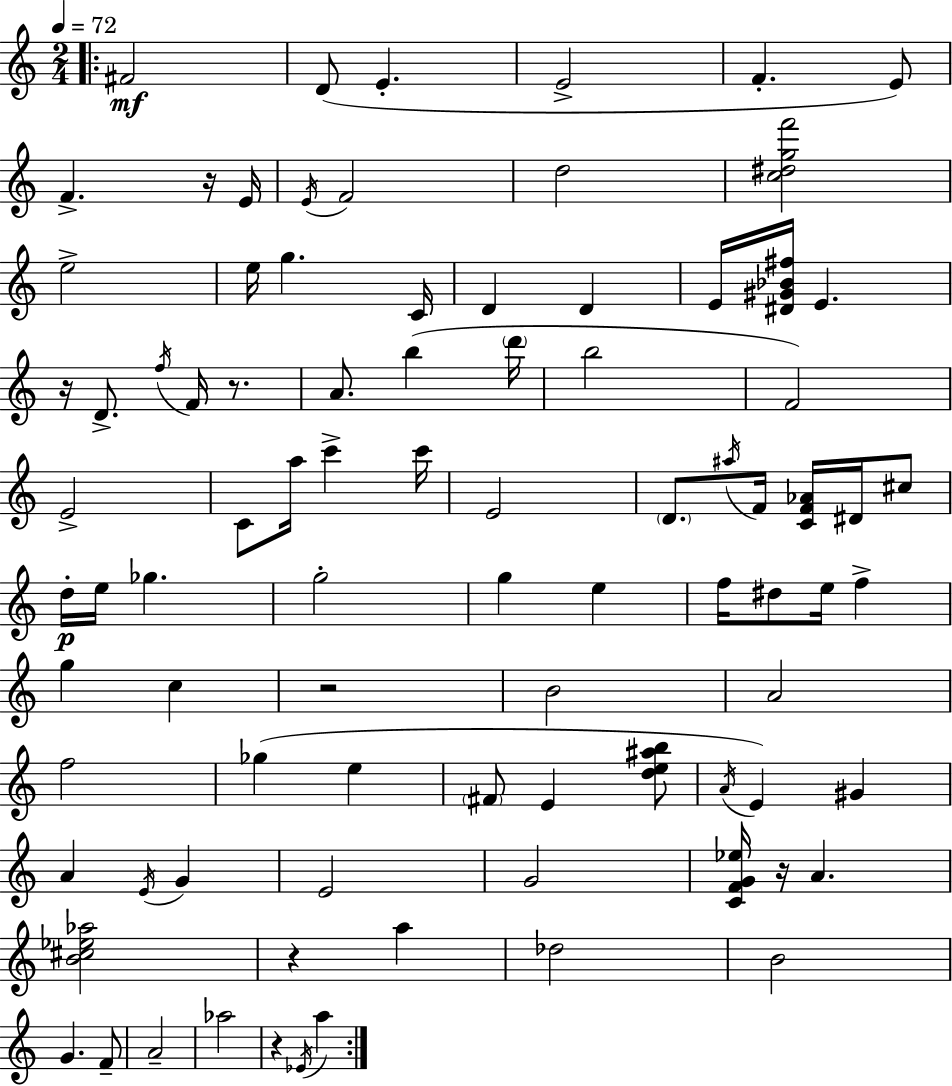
{
  \clef treble
  \numericTimeSignature
  \time 2/4
  \key c \major
  \tempo 4 = 72
  \repeat volta 2 { \bar ".|:" fis'2\mf | d'8( e'4.-. | e'2-> | f'4.-. e'8) | \break f'4.-> r16 e'16 | \acciaccatura { e'16 } f'2 | d''2 | <c'' dis'' g'' f'''>2 | \break e''2-> | e''16 g''4. c'16 | d'4 d'4 | e'16 <dis' gis' bes' fis''>16 e'4. | \break r16 d'8.-> \acciaccatura { f''16 } f'16 r8. | a'8. b''4( \parenthesize d'''16 | b''2 | f'2) | \break e'2-> | c'8 a''16 c'''4-> c'''16 | e'2 | \parenthesize d'8. \acciaccatura { ais''16 } f'16 <c' f' aes'>16 dis'16 cis''8 | \break d''16-.\p e''16 ges''4. | g''2-. | g''4 e''4 | f''16 dis''8 e''16 f''4-> | \break g''4 c''4 | r2 | b'2 | a'2 | \break f''2 | ges''4( e''4 | \parenthesize fis'8 e'4 <d'' e'' ais'' b''>8 | \acciaccatura { a'16 }) e'4 gis'4 | \break a'4 \acciaccatura { e'16 } g'4 | e'2 | g'2 | <c' f' g' ees''>16 r16 a'4. | \break <b' cis'' ees'' aes''>2 | r4 a''4 | des''2 | b'2 | \break g'4. f'8-- | a'2-- | aes''2 | r4 \acciaccatura { ees'16 } a''4 | \break }
}